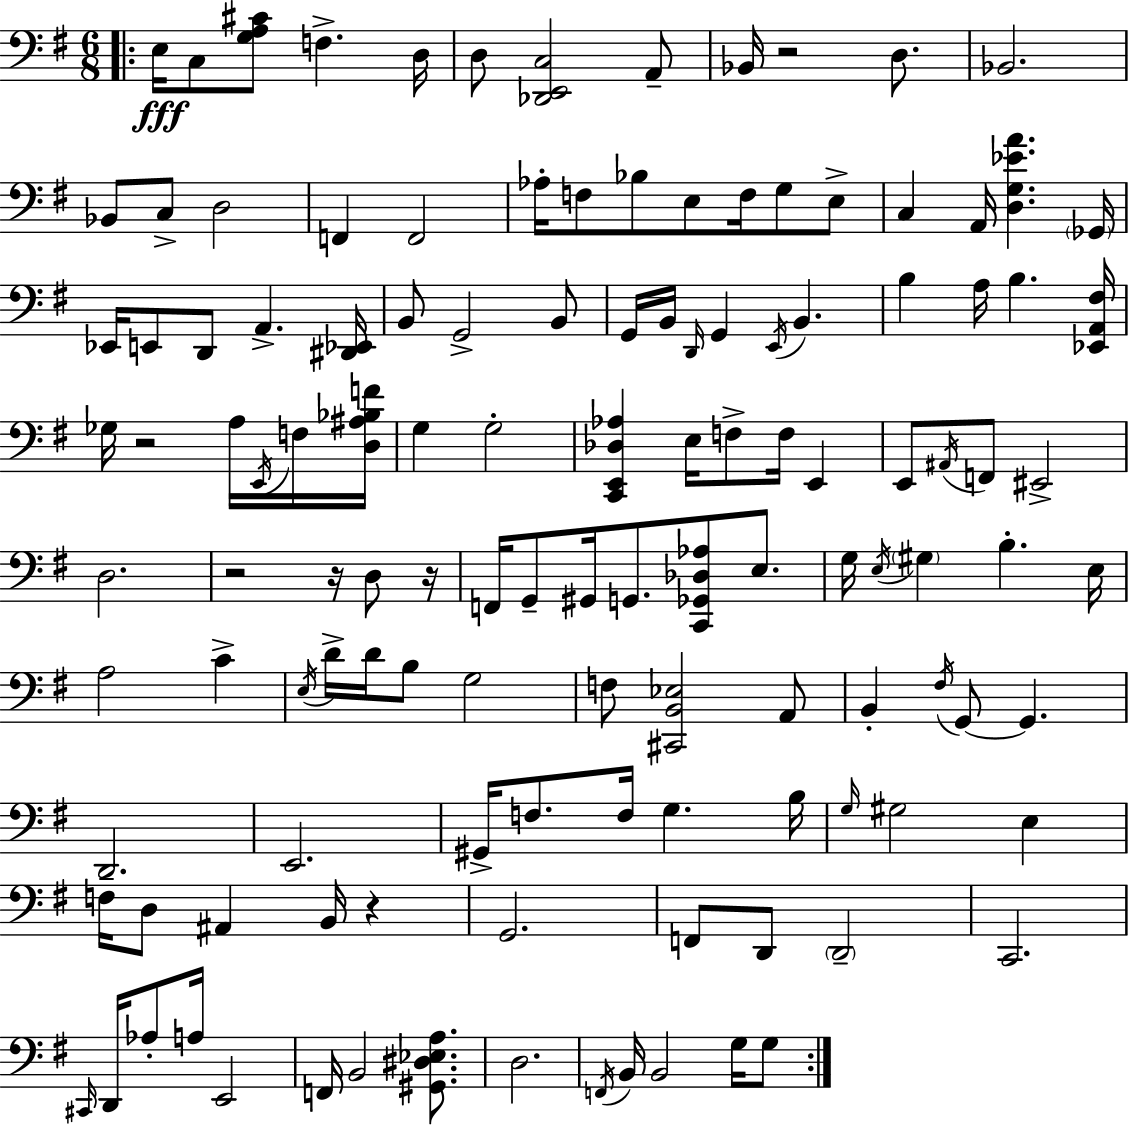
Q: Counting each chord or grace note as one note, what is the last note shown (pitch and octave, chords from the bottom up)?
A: G3